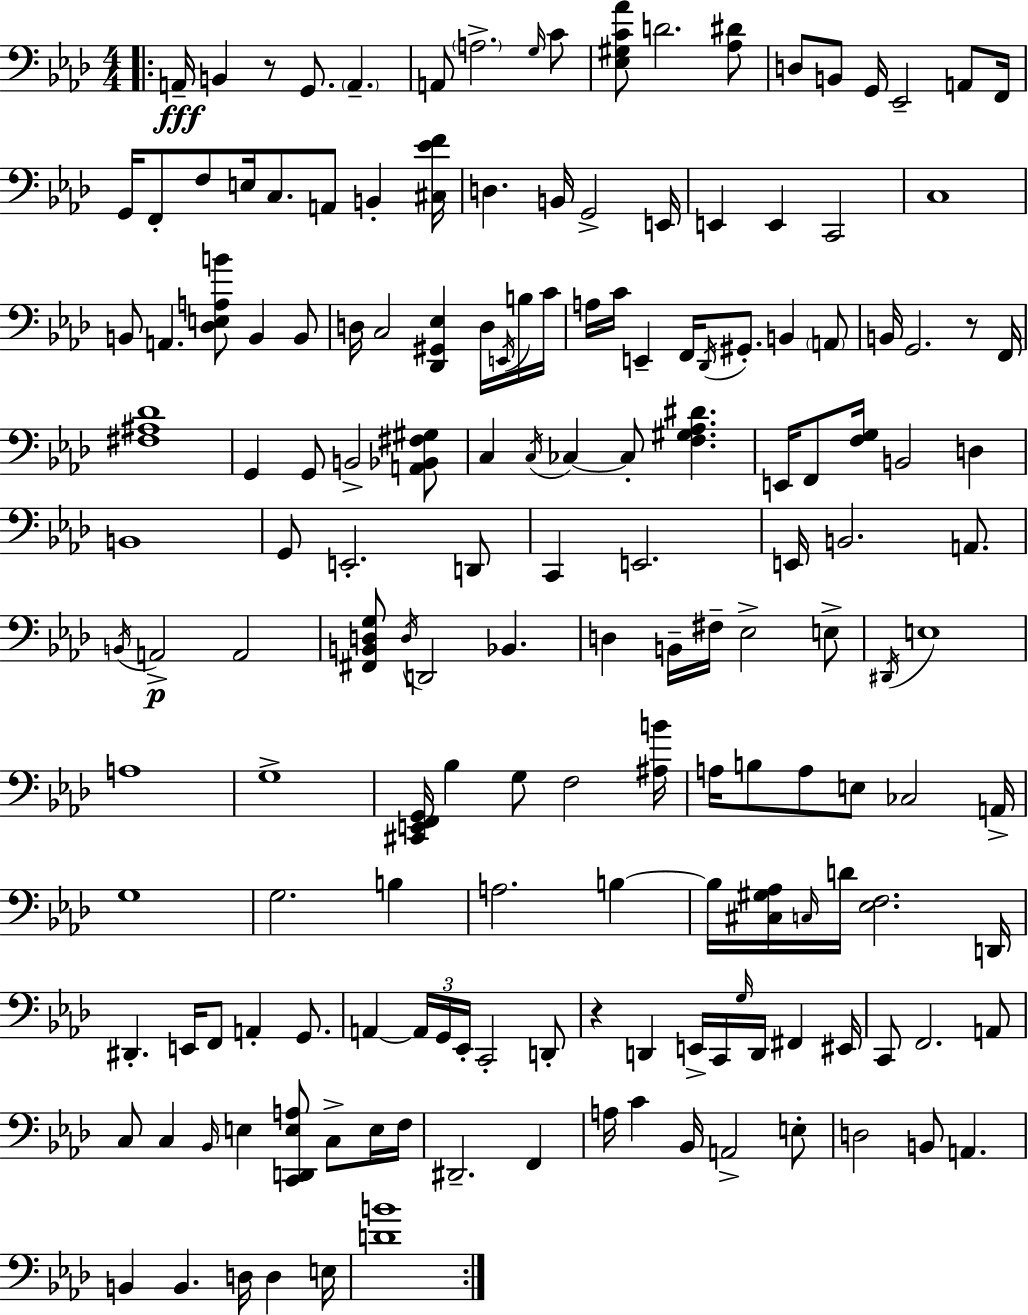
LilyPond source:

{
  \clef bass
  \numericTimeSignature
  \time 4/4
  \key f \minor
  \repeat volta 2 { \bar ".|:" a,16--\fff b,4 r8 g,8. \parenthesize a,4.-- | a,8 \parenthesize a2.-> \grace { g16 } c'8 | <ees gis c' aes'>8 d'2. <aes dis'>8 | d8 b,8 g,16 ees,2-- a,8 f,16 | \break g,16 f,8-. f8 e16 c8. a,8 b,4-. <cis ees' f'>16 | d4. b,16 g,2-> e,16 | e,4 e,4 c,2 | c1 | \break b,8 a,4. <des e a b'>8 b,4 b,8 | d16 c2 <des, gis, ees>4 d16 \acciaccatura { e,16 } b16 c'16 | a16 c'16 e,4-- f,16 \acciaccatura { des,16 } gis,8.-. b,4 \parenthesize a,8 | b,16 g,2. r8 f,16 | \break <fis ais des'>1 | g,4 g,8 b,2-> <a, bes, fis gis>8 | c4 \acciaccatura { c16 } ces4~ ces8-. <f gis aes dis'>4. | e,16 f,8 <f g>16 b,2 d4 | \break b,1 | g,8 e,2.-. d,8 | c,4 e,2. | e,16 b,2. a,8. | \break \acciaccatura { b,16 } a,2->\p a,2 | <fis, b, d g>8 \acciaccatura { d16 } d,2 bes,4. | d4 b,16-- fis16-- ees2-> e8-> | \acciaccatura { dis,16 } e1 | \break a1 | g1-> | <cis, e, f, g,>16 bes4 g8 f2 <ais b'>16 | a16 b8 a8 e8 ces2 a,16-> | \break g1 | g2. b4 | a2. b4~ | b16 <cis gis aes>16 \grace { c16 } d'16 <ees f>2. d,16 | \break dis,4.-. e,16 f,8 a,4-. g,8. | a,4~ \tuplet 3/2 { a,16 g,16 ees,16-. } c,2-. d,8-. | r4 d,4 e,16-> c,16 \grace { g16 } d,16 fis,4 eis,16 | c,8 f,2. a,8 | \break c8 c4 \grace { bes,16 } e4 <c, d, e a>8 c8-> e16 f16 | dis,2.-- f,4 | a16 c'4 bes,16 a,2-> e8-. | d2 b,8 a,4. | \break b,4 b,4. d16 d4 e16 | <d' b'>1 | }
}